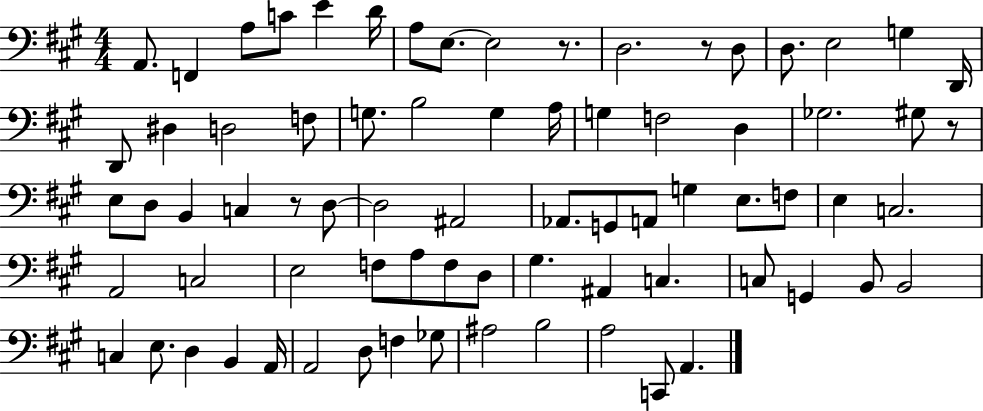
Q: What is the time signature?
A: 4/4